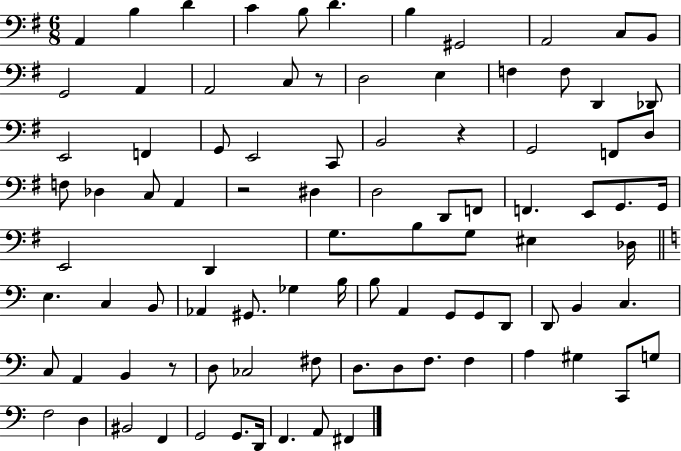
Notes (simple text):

A2/q B3/q D4/q C4/q B3/e D4/q. B3/q G#2/h A2/h C3/e B2/e G2/h A2/q A2/h C3/e R/e D3/h E3/q F3/q F3/e D2/q Db2/e E2/h F2/q G2/e E2/h C2/e B2/h R/q G2/h F2/e D3/e F3/e Db3/q C3/e A2/q R/h D#3/q D3/h D2/e F2/e F2/q. E2/e G2/e. G2/s E2/h D2/q G3/e. B3/e G3/e E#3/q Db3/s E3/q. C3/q B2/e Ab2/q G#2/e. Gb3/q B3/s B3/e A2/q G2/e G2/e D2/e D2/e B2/q C3/q. C3/e A2/q B2/q R/e D3/e Cb3/h F#3/e D3/e. D3/e F3/e. F3/q A3/q G#3/q C2/e G3/e F3/h D3/q B#2/h F2/q G2/h G2/e. D2/s F2/q. A2/e F#2/q